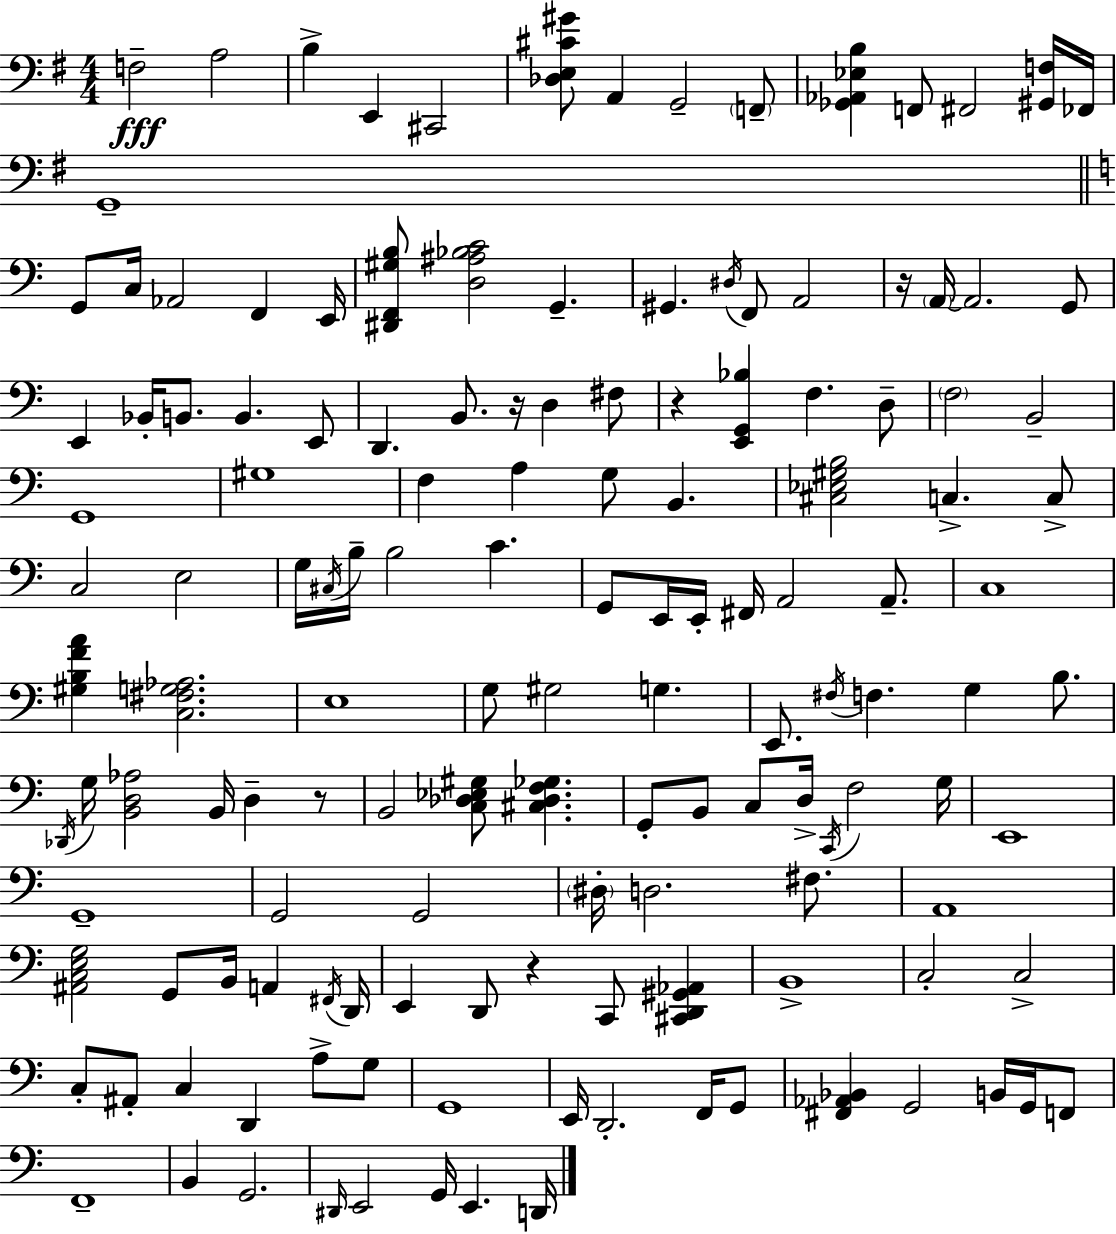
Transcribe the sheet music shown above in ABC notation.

X:1
T:
M:4/4
L:1/8
K:Em clef=bass
!fff!!tenuto!=F,4 A,4 | !accent!B,2 E,,2 ^C,,4 | [_D,E,^C^G] A,,2 !tenuto!=G,,4 !tenuto!=F,, | [_G,,_A,,_E,B,]2 =F,, ^F,,4 [^G,,=F,]/2 _F,,/2 |
!tenuto!G,,8 ||
K:Am clef=bass
G,, C,/2 _A,,4 F,,2 E,,/2 | [^D,,F,,^G,B,] [=D,^A,_B,C]4 !tenuto!=G,,3 | ^G,,3 {/^D,/2} F,, A,,4 | z/2 A,,/2- A,,6 G,, |
E,,2 ._B,,/2 =B,,3/2 =B,,3 E,, | D,,3 B,,3/2 z/2 D,2 ^F, | z2 [E,,G,,_B,]2 F,3 !tenuto!D, | F,4 !tenuto!B,,4 |
G,,8 | ^G,8 | F,2 A,2 G, B,,3 | [^C,_E,^G,B,]4 !accent!=C,3 !accent!=C, |
C,4 E,4 | G,/2 {/^C,/2} !tenuto!B,/2 B,4 =C3 | G,, E,,/2 .E,,/2 ^F,,/2 A,,4 !tenuto!A,,3/2 | C,8 |
[^G,B,FA]2 [C,^F,=G,_A,]6 | E,8 | G, ^G,4 =G,3 | E,,3/2 {/^F,/2} =F,3 G,2 B,3/2 |
{/_D,,/2} G,/2 [B,,=D,_A,]4 B,,/2 !tenuto!=D,2 z | B,,4 [C,_D,_E,^G,] [^C,_D,F,_G,]3 | .G,, B,, C, !accent!D,/2 {/C,,/2} F,4 G,/2 | E,,8 |
!tenuto!G,,8 | G,,4 G,,4 | .^D,/2 =D,6 ^F,3/2 | A,,8 |
[^A,,C,E,G,]4 G,, B,,/2 =A,,2 {/^F,,/2} D,,/2 | E,,2 D,, z2 C,, [^C,,D,,^G,,_A,,]2 | !accent!B,,8 | .C,4 !accent!C,4 |
.C, .^A,, C,2 D,,2 !accent!=A, G, | G,,8 | E,,/2 .D,,6 F,,/2 G,, | [^F,,_A,,_B,,]2 G,,4 =B,,/2 G,,/2 =F,, |
!tenuto!F,,8 | B,,2 G,,6 | {^D,,/2} E,,4 G,,/2 E,,3 =D,,/2 |]